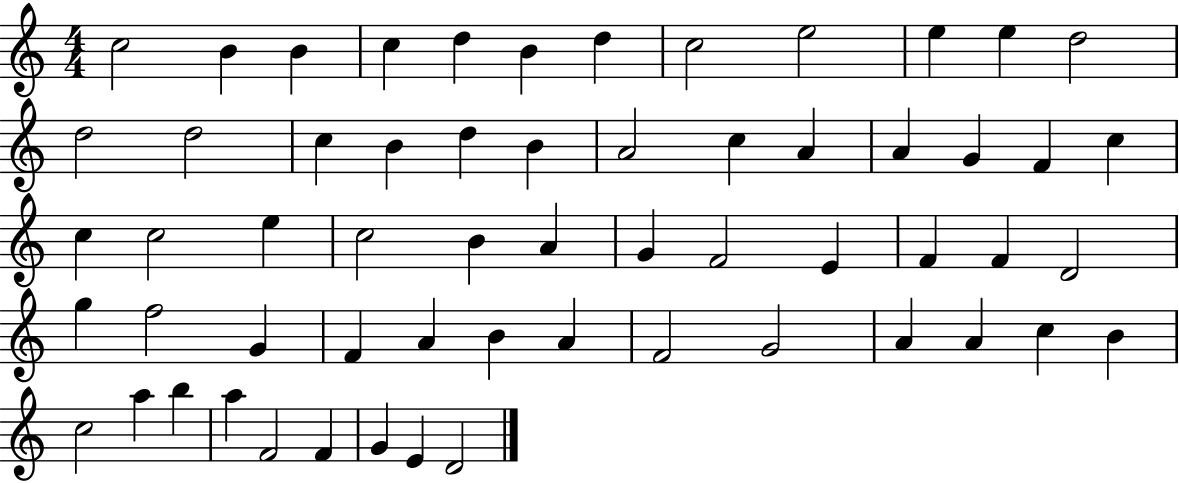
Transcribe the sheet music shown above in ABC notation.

X:1
T:
M:4/4
L:1/8
K:C
c4 B2 B2 | c2 d2 B2 d2 | c4 e4 | e2 e2 d4 |
d4 d4 | c2 B2 d2 B2 | A4 c2 A2 | A2 G2 F2 c2 |
c2 c4 e2 | c4 B2 A2 | G2 F4 E2 | F2 F2 D4 |
g2 f4 G2 | F2 A2 B2 A2 | F4 G4 | A2 A2 c2 B2 |
c4 a2 b2 | a2 F4 F2 | G2 E2 D4 |]